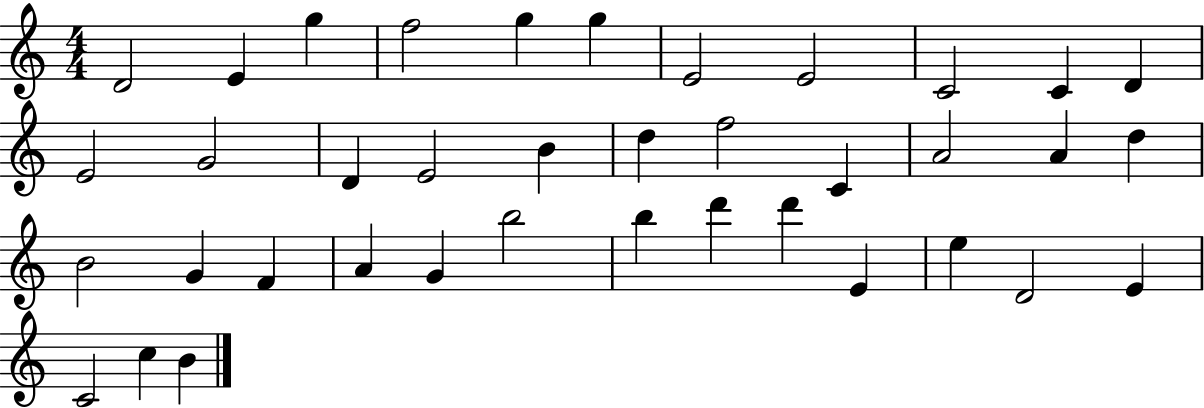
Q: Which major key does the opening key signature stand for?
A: C major